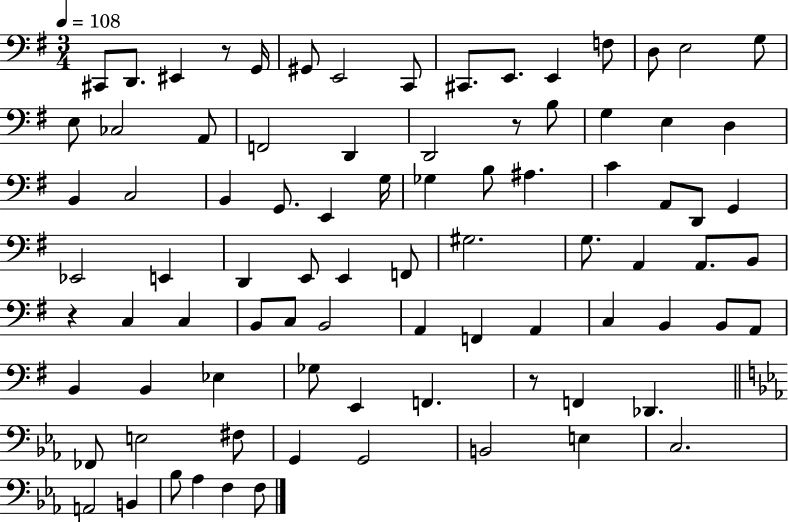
C#2/e D2/e. E#2/q R/e G2/s G#2/e E2/h C2/e C#2/e. E2/e. E2/q F3/e D3/e E3/h G3/e E3/e Cb3/h A2/e F2/h D2/q D2/h R/e B3/e G3/q E3/q D3/q B2/q C3/h B2/q G2/e. E2/q G3/s Gb3/q B3/e A#3/q. C4/q A2/e D2/e G2/q Eb2/h E2/q D2/q E2/e E2/q F2/e G#3/h. G3/e. A2/q A2/e. B2/e R/q C3/q C3/q B2/e C3/e B2/h A2/q F2/q A2/q C3/q B2/q B2/e A2/e B2/q B2/q Eb3/q Gb3/e E2/q F2/q. R/e F2/q Db2/q. Fb2/e E3/h F#3/e G2/q G2/h B2/h E3/q C3/h. A2/h B2/q Bb3/e Ab3/q F3/q F3/e